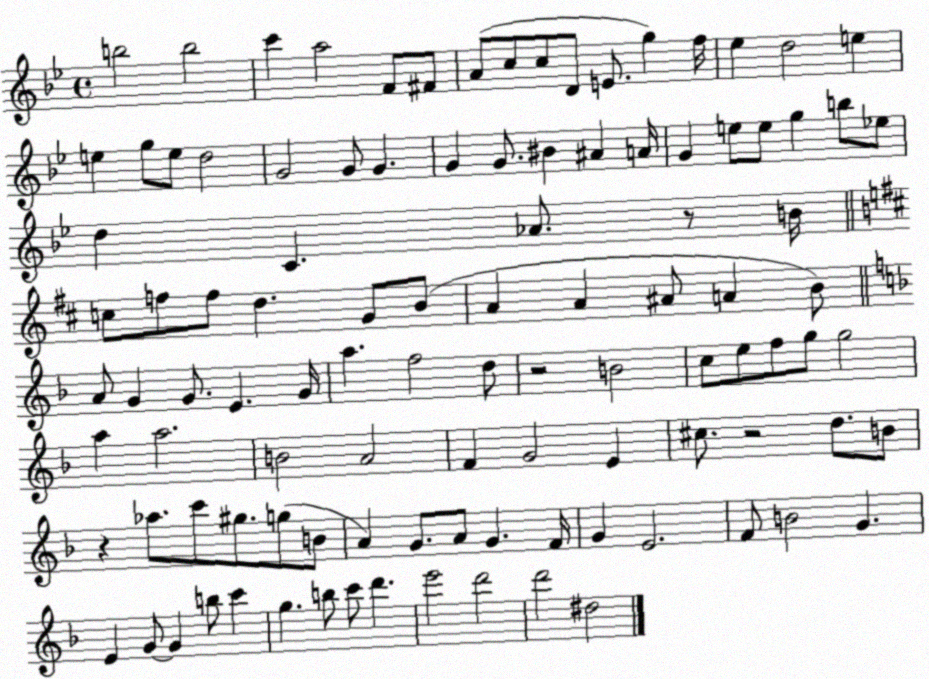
X:1
T:
M:C
L:1/8
K:Bb
=b4 =b4 | c'2 a4 F ^F | (A c c D =E3/2 g2) f/2 | e2 d4 =e2 |
=e2 g =e d4 | G4 G G3 | G2 G3/2 ^B2 ^A2 =A/2 | G2 =e =e g2 =b _e |
d2 C3 _A3/2 z =B/2 ||
K:D
=c =f =f d3 G (B | A2 A2 ^A =A2 B) ||
K:Dm
A G2 G3/2 E3 G/2 | a3 f4 d | z4 =B4 | c e f g g4 |
a2 a6 | =B4 A4 | F2 G4 E2 | ^c3/2 z4 d3/2 =B |
z2 _a3/2 c' ^g3/2 (=g =B | A2) G3/2 A G3 F/2 | G2 E6 | F =B4 G3 |
E2 G- G2 =b c'2 | g3 =b c' d'3 | e'4 d'4 | d'4 ^d4 |]